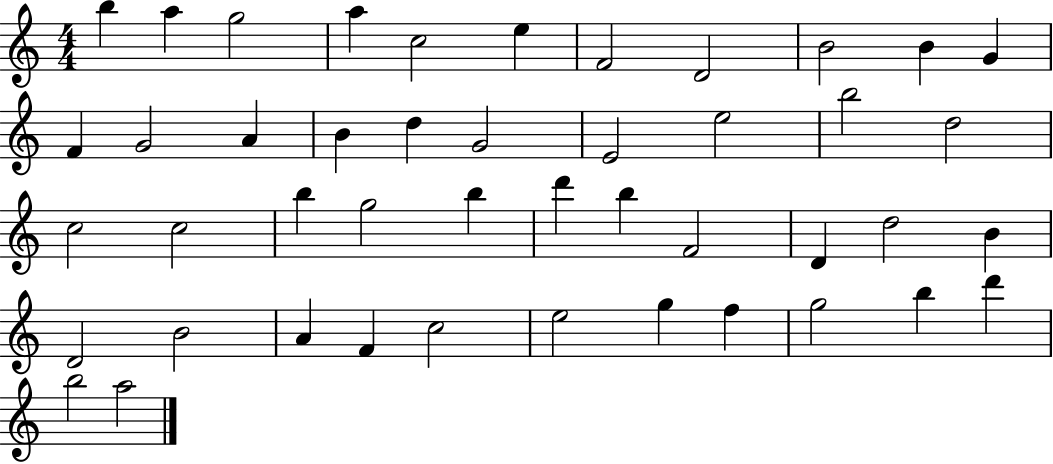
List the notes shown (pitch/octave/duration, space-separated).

B5/q A5/q G5/h A5/q C5/h E5/q F4/h D4/h B4/h B4/q G4/q F4/q G4/h A4/q B4/q D5/q G4/h E4/h E5/h B5/h D5/h C5/h C5/h B5/q G5/h B5/q D6/q B5/q F4/h D4/q D5/h B4/q D4/h B4/h A4/q F4/q C5/h E5/h G5/q F5/q G5/h B5/q D6/q B5/h A5/h